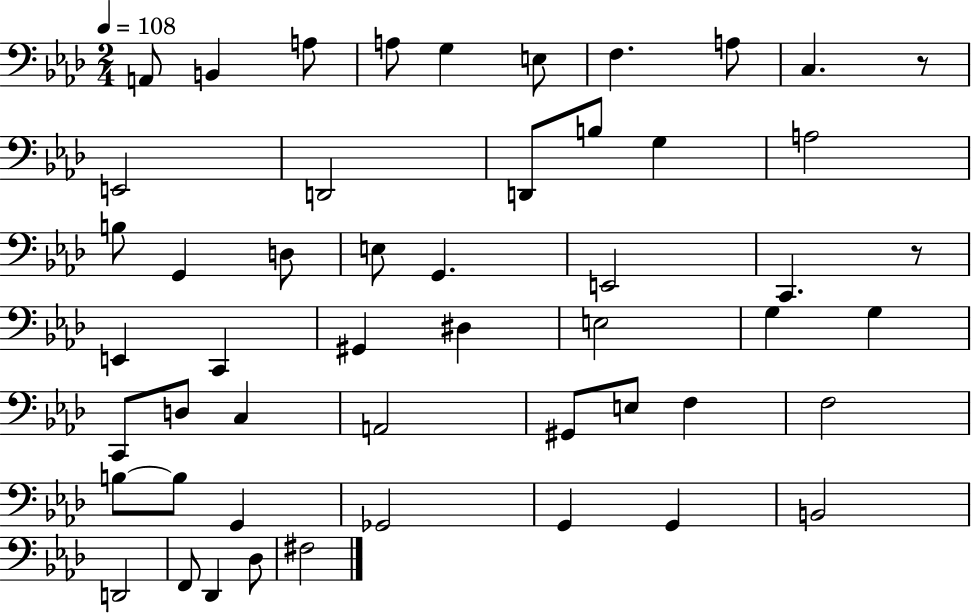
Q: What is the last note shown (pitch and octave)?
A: F#3